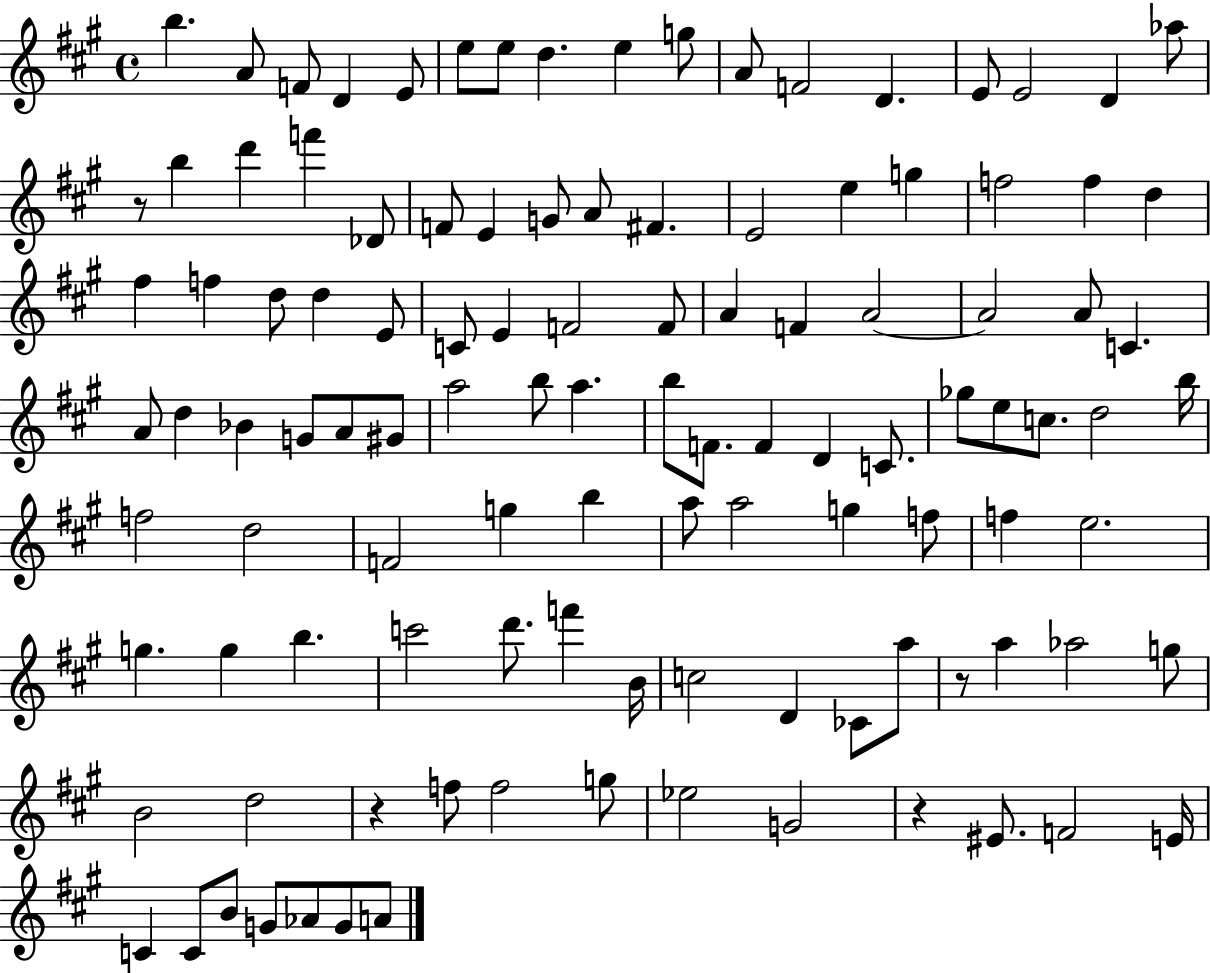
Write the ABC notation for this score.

X:1
T:
M:C
L:1/8
K:A
b3 A =F D2 E | e e d3 e2 =g | A =F4 D3 | E E4 D2 _a |
z b2 d'2 =f'2 _D | =F E2 =G A ^F3 | E4 e2 =g2 | =f4 =f2 d2 |
f2 =f2 d d2 E | =C E2 =F4 =F | A2 =F2 A4- | A4 A =C3 |
A d2 _B2 =G A ^G | a4 b a3 | b =F3/2 =F2 D2 =C3/2 | _g e =c3/2 d4 b/2 |
=f4 d4 | =F4 =g2 b2 | a a4 =g2 =f | =f2 e6 |
=g3 =g2 b3 | =c'4 d'3/2 =f'2 B/2 | =c4 D2 _C a | z a2 _a4 =g |
B4 d4 | z2 =f =f4 =g | _e4 =G4 | z2 ^E3/2 =F4 =E/2 |
=C2 =C B =G _A =G =A |]